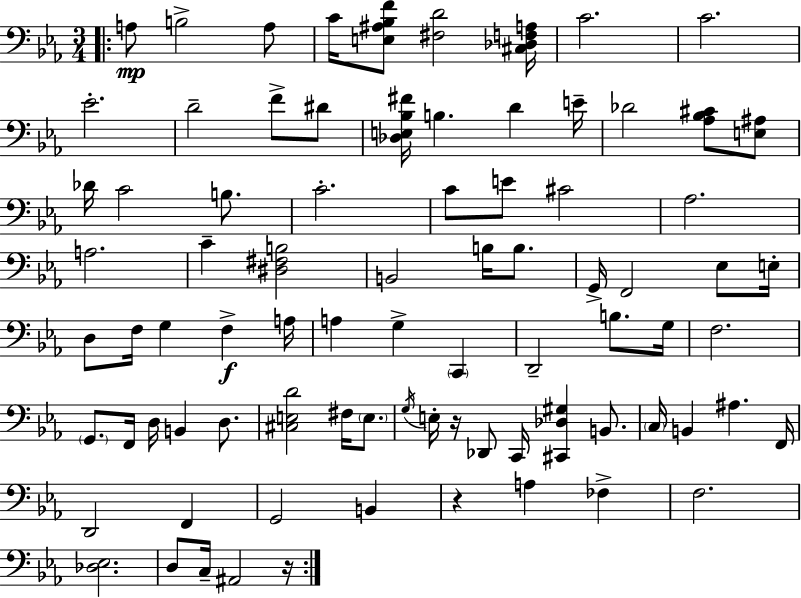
X:1
T:
M:3/4
L:1/8
K:Eb clef=bass
|: !mp!=A, !accent!=B,4 =A, | C/2 [=E,^A,B,F] [^F,D]4 [^C,_D,=F,=A,]/2 | C6 | C6 |
.E6 | !tenuto!D4 !accent!F ^D | [_D,=E,B,^F]/2 =B,3 =D2 !tenuto!=E/2 | _D4 [A,B,^C] [=E,^A,] |
_D/2 C4 =B,3/2 | .C6 | C =E ^C4 | A,6 |
=A,6 | !tenuto!C2 [^D,^F,=B,]4 | =B,,4 =B,/2 =B,3/2 | !accent!G,,/2 F,,4 E, .=E,/2 |
D, F,/2 G,2 !f!!accent!F,2 =A,/2 | =A,2 !accent!G,2 C,,2 | !tenuto!D,,4 =B,3/2 G,/2 | F,6 |
G,,3/2 F,,/2 D,/2 =B,,2 D,3/2 | [^C,=E,D]4 ^F,/2 =E,3/2 | {/G,/2} .=E,/2 z/2 _D,, C,,/2 [^C,,_D,^G,]2 =B,,3/2 | C,/2 =B,,2 ^A,3 F,,/2 |
D,,4 F,,2 | G,,4 =B,,2 | z2 =A,2 !accent!_F,2 | F,6 |
[_D,E,]6 | D, !tenuto!C,/2 ^A,,4 z/2 :|